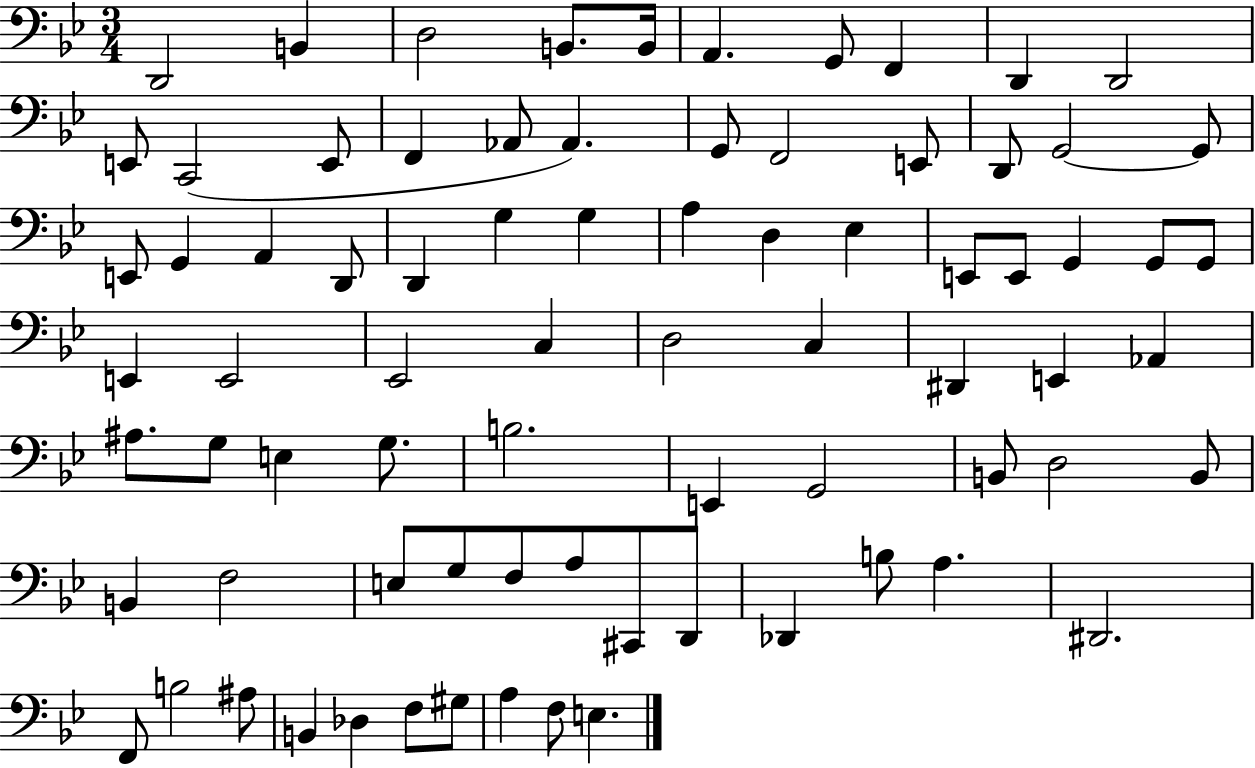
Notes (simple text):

D2/h B2/q D3/h B2/e. B2/s A2/q. G2/e F2/q D2/q D2/h E2/e C2/h E2/e F2/q Ab2/e Ab2/q. G2/e F2/h E2/e D2/e G2/h G2/e E2/e G2/q A2/q D2/e D2/q G3/q G3/q A3/q D3/q Eb3/q E2/e E2/e G2/q G2/e G2/e E2/q E2/h Eb2/h C3/q D3/h C3/q D#2/q E2/q Ab2/q A#3/e. G3/e E3/q G3/e. B3/h. E2/q G2/h B2/e D3/h B2/e B2/q F3/h E3/e G3/e F3/e A3/e C#2/e D2/e Db2/q B3/e A3/q. D#2/h. F2/e B3/h A#3/e B2/q Db3/q F3/e G#3/e A3/q F3/e E3/q.